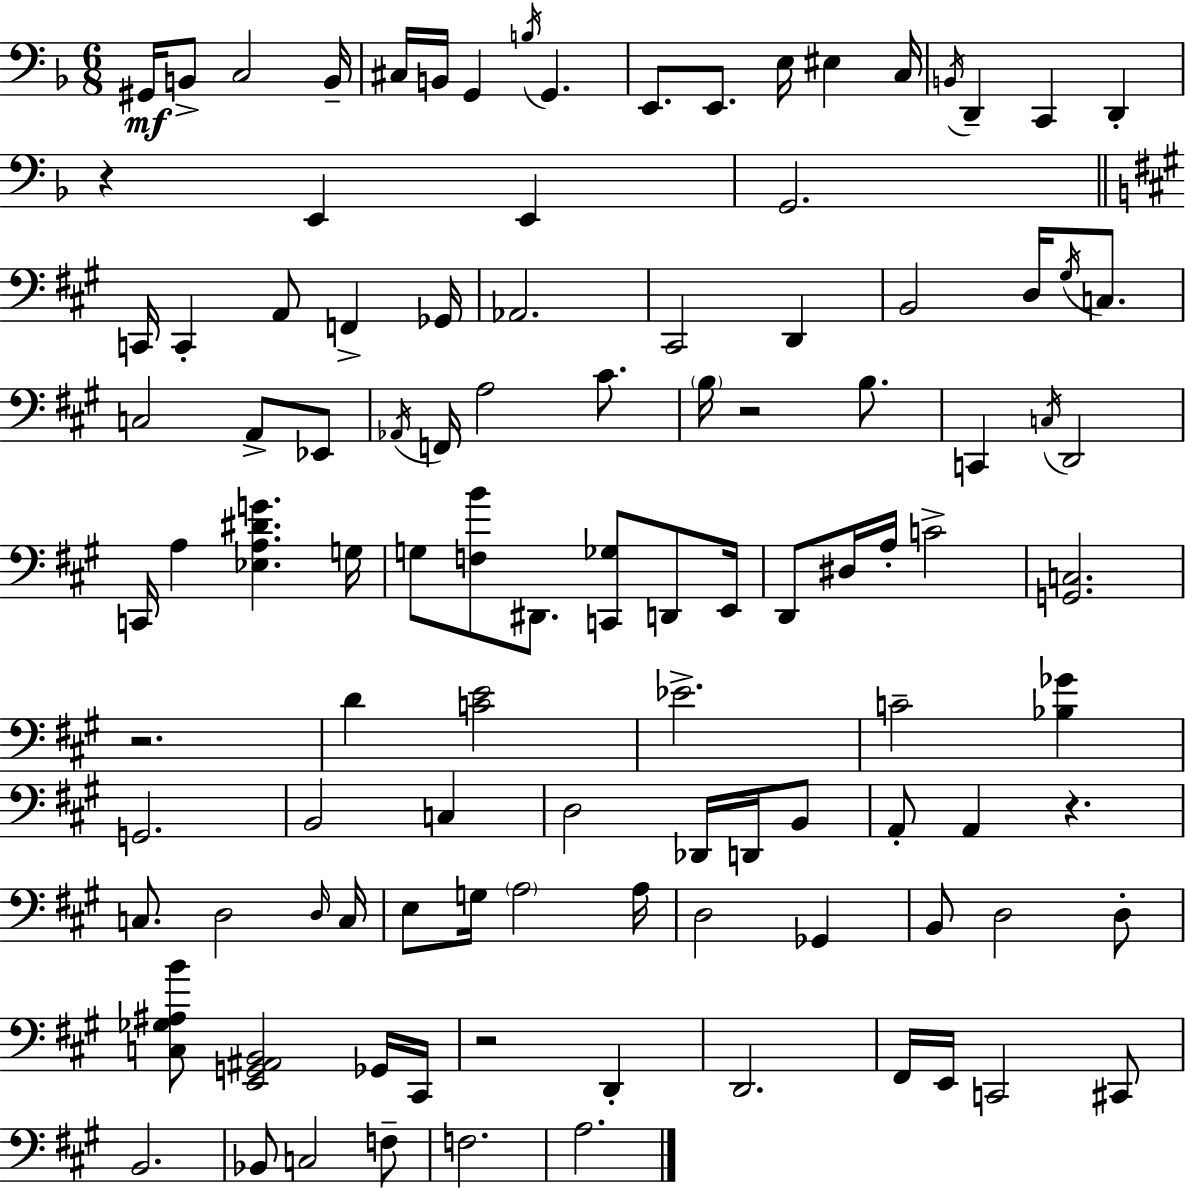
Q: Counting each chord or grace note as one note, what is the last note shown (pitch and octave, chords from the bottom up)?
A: A3